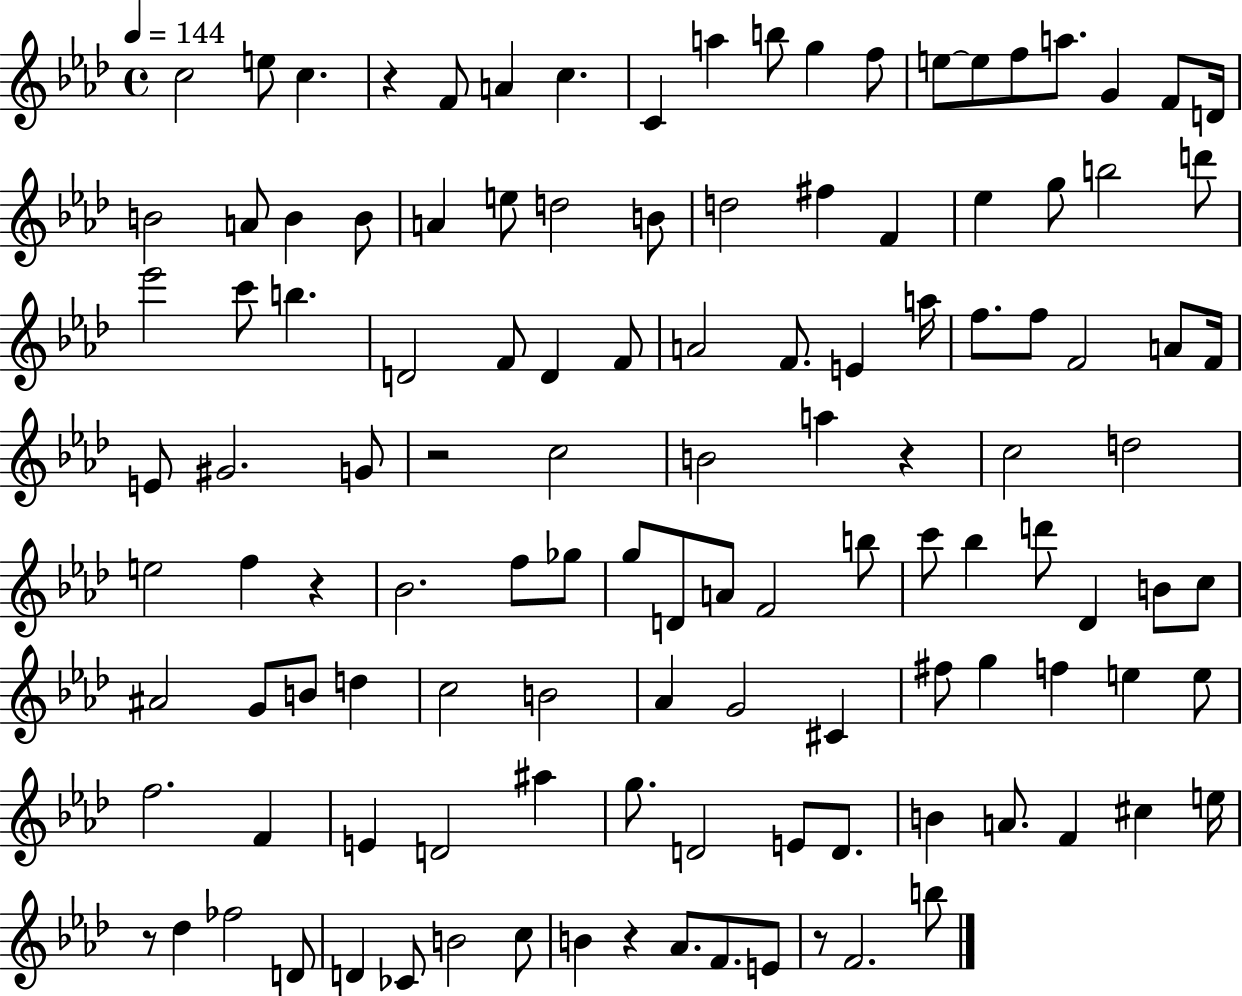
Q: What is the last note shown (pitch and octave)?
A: B5